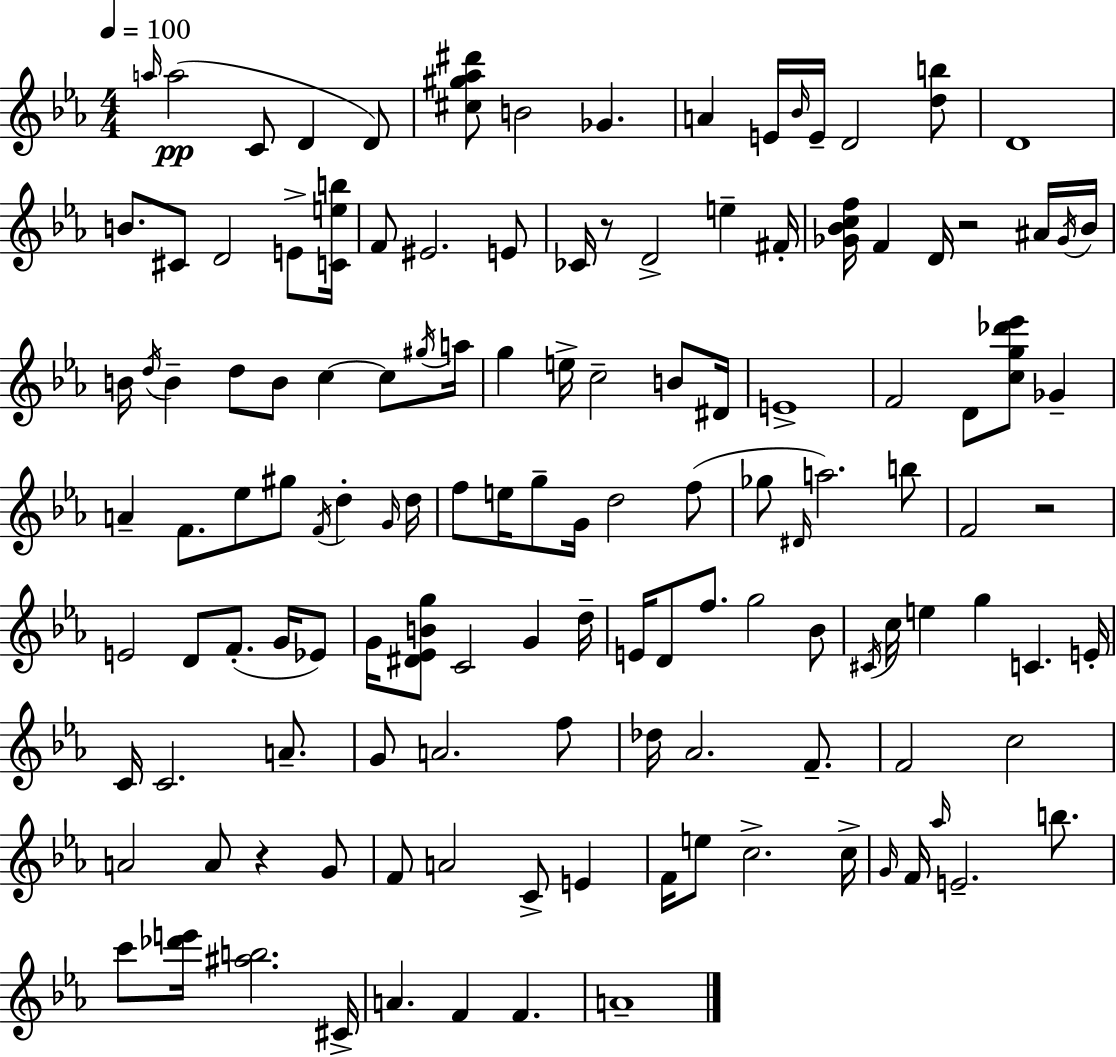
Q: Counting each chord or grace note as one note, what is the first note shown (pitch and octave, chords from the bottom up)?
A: A5